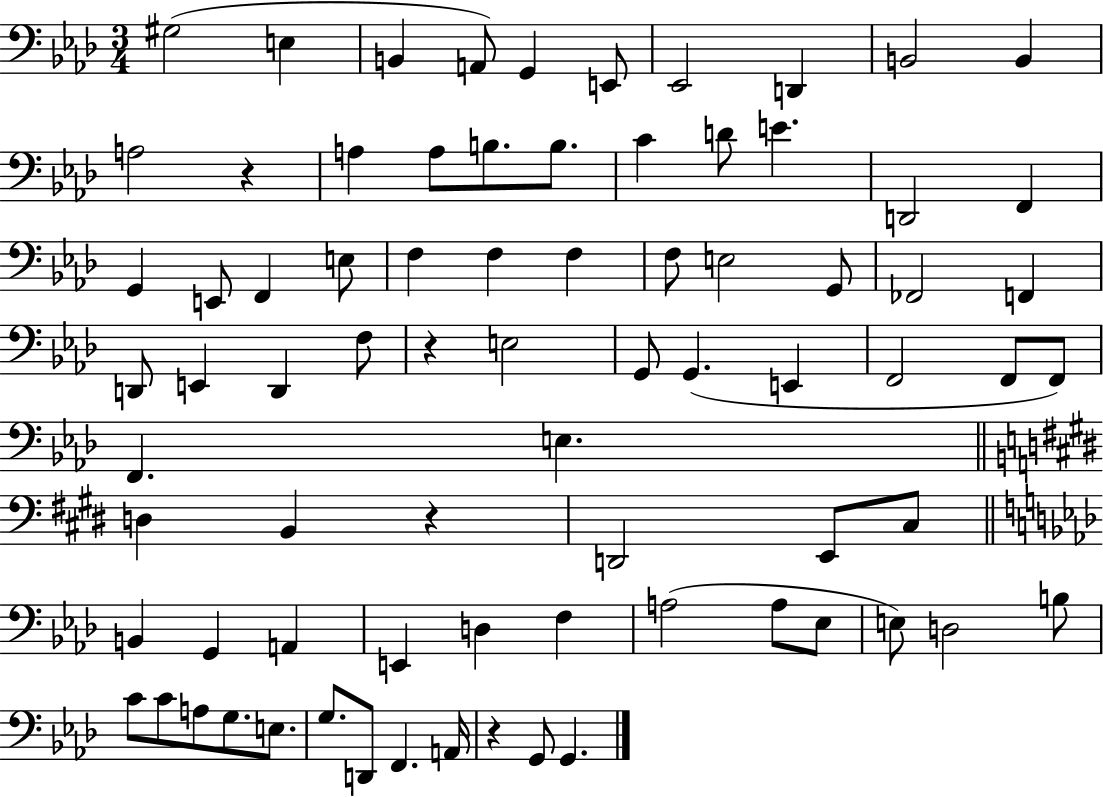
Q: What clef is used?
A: bass